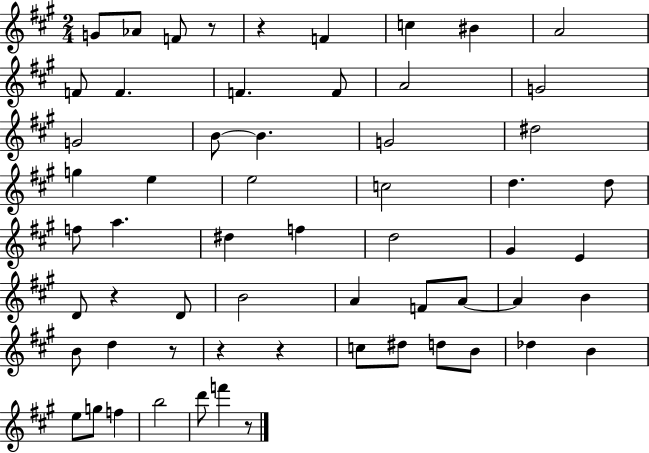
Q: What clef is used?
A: treble